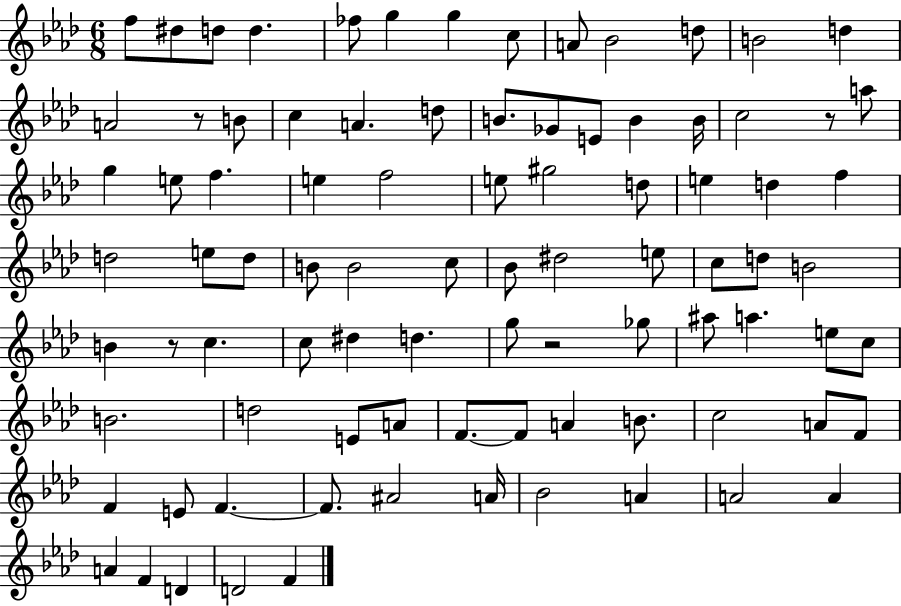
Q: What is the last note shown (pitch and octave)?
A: F4